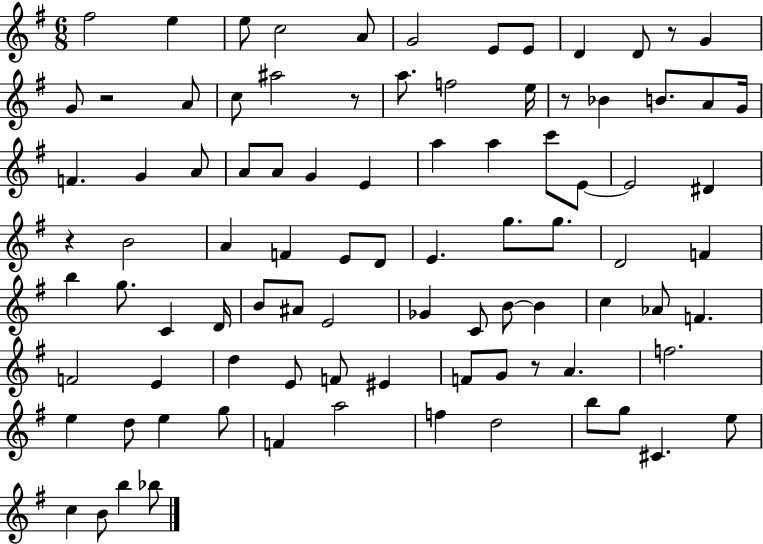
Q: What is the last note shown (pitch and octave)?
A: Bb5